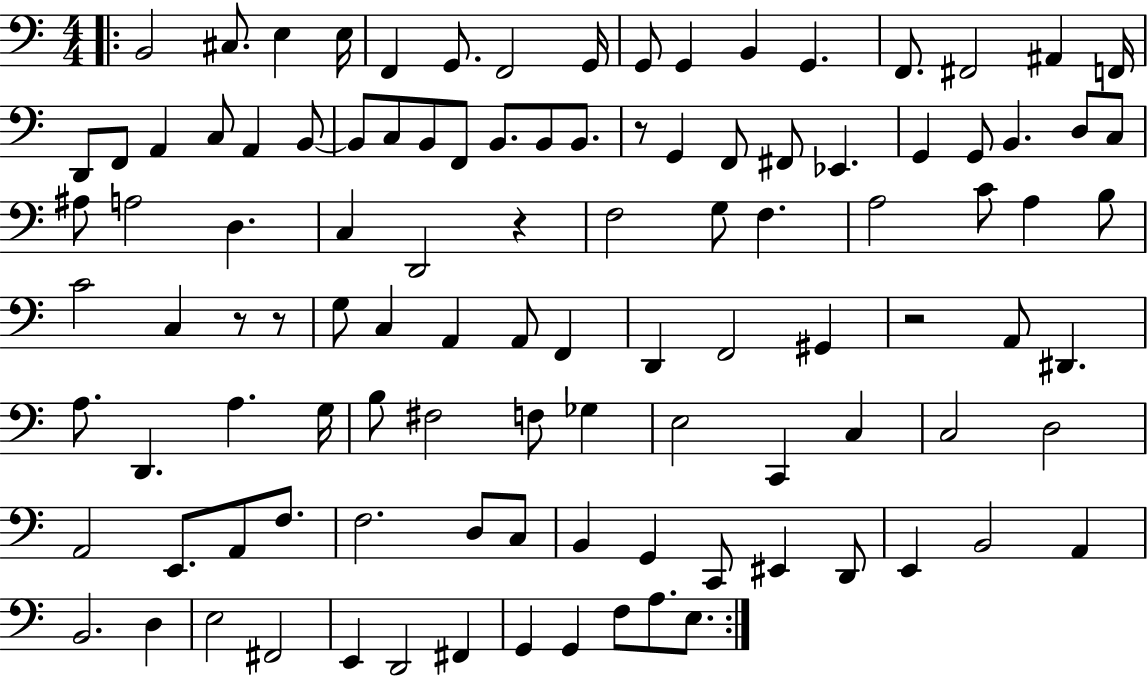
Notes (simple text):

B2/h C#3/e. E3/q E3/s F2/q G2/e. F2/h G2/s G2/e G2/q B2/q G2/q. F2/e. F#2/h A#2/q F2/s D2/e F2/e A2/q C3/e A2/q B2/e B2/e C3/e B2/e F2/e B2/e. B2/e B2/e. R/e G2/q F2/e F#2/e Eb2/q. G2/q G2/e B2/q. D3/e C3/e A#3/e A3/h D3/q. C3/q D2/h R/q F3/h G3/e F3/q. A3/h C4/e A3/q B3/e C4/h C3/q R/e R/e G3/e C3/q A2/q A2/e F2/q D2/q F2/h G#2/q R/h A2/e D#2/q. A3/e. D2/q. A3/q. G3/s B3/e F#3/h F3/e Gb3/q E3/h C2/q C3/q C3/h D3/h A2/h E2/e. A2/e F3/e. F3/h. D3/e C3/e B2/q G2/q C2/e E#2/q D2/e E2/q B2/h A2/q B2/h. D3/q E3/h F#2/h E2/q D2/h F#2/q G2/q G2/q F3/e A3/e. E3/e.